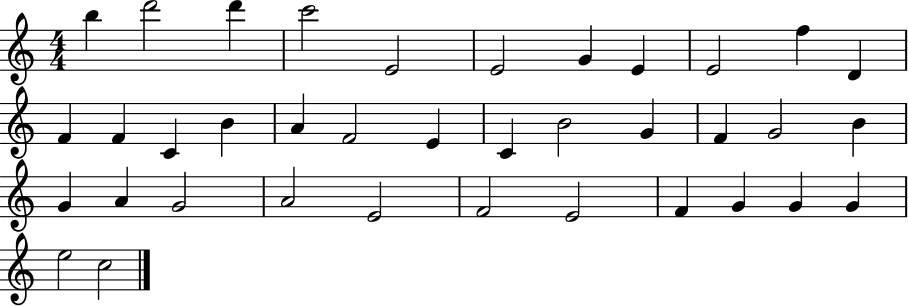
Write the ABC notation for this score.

X:1
T:
M:4/4
L:1/8
K:C
b2 d'4 d'2 | c'4 E4 | E4 G2 E2 | E4 f2 D2 |
F2 F2 C2 B2 | A2 F4 E2 | C2 B4 G2 | F2 G4 B2 |
G2 A2 G4 | A4 E4 | F4 E4 | F2 G2 G2 G2 |
e4 c4 |]